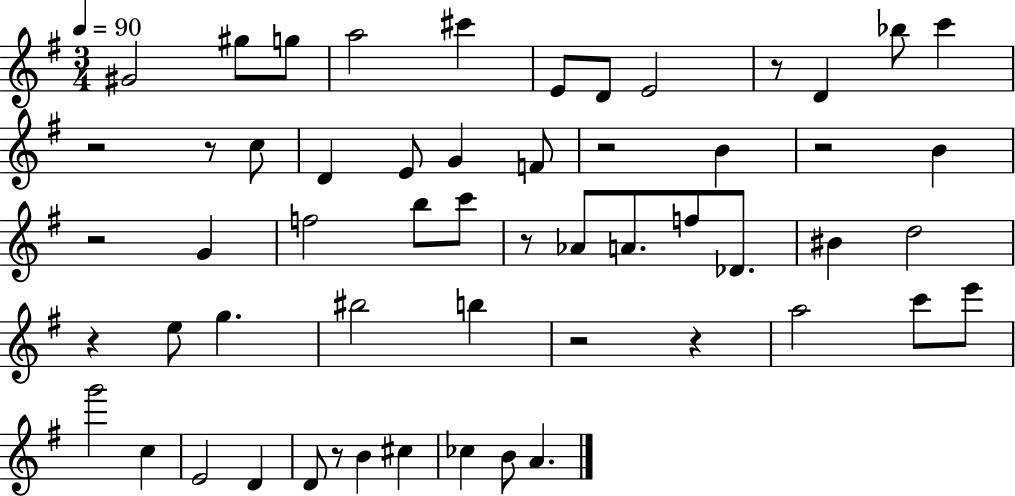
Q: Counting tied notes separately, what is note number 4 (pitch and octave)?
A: A5